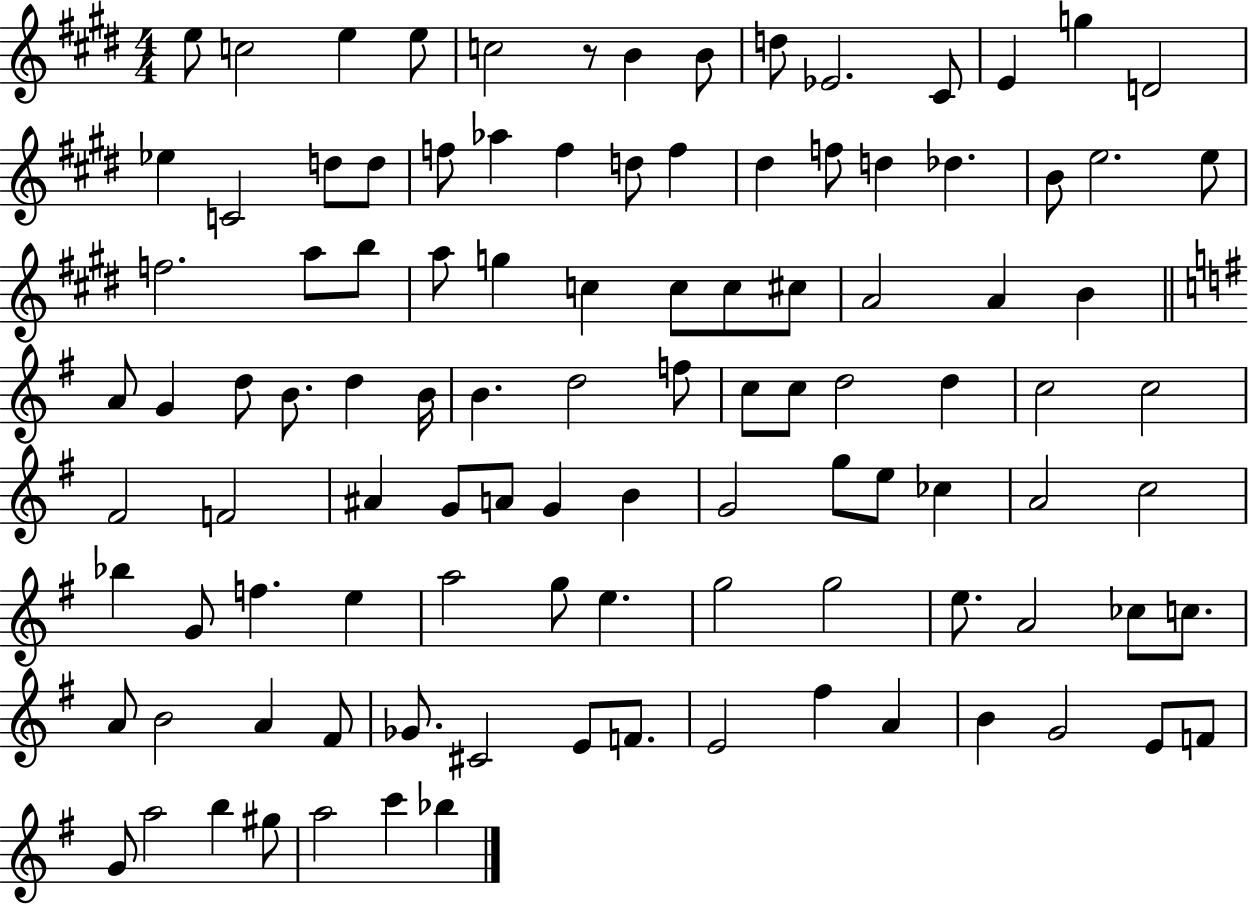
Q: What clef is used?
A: treble